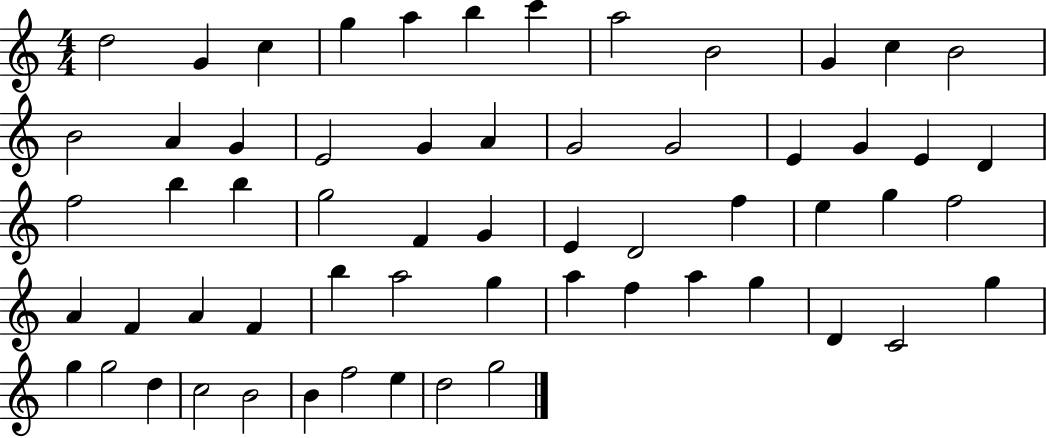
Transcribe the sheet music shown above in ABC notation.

X:1
T:
M:4/4
L:1/8
K:C
d4 G2 c2 | g2 a2 b2 c'2 | a4 B4 | G2 c2 B4 |
B4 A2 G2 | E4 G2 A2 | G4 G4 | E2 G2 E2 D2 |
f4 b2 b2 | g4 F2 G2 | E2 D4 f2 | e2 g2 f4 |
A2 F2 A2 F2 | b2 a4 g2 | a2 f2 a2 g2 | D2 C4 g2 |
g2 g4 d2 | c4 B4 | B2 f4 e2 | d4 g4 |]